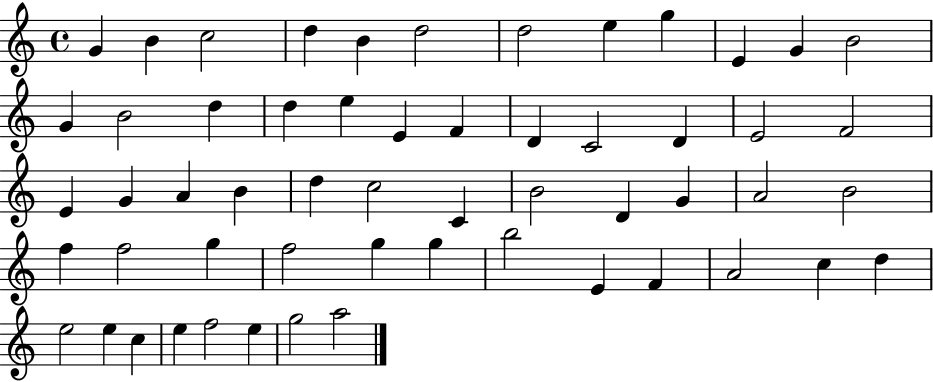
X:1
T:
M:C
L:1/8
K:C
G2 B2 c4 | d2 B2 d4 | d4 e2 g2 | E2 G2 B4 |
G2 B4 d2 | d2 e2 E2 F2 | D2 C4 D2 | E4 F4 |
E2 G2 A2 B2 | d2 c4 C2 | B4 D2 G2 | A4 B4 |
f2 f4 g2 | f4 g2 g2 | b4 E2 F2 | A4 c2 d2 |
e4 e2 c2 | e2 f4 e2 | g4 a4 |]